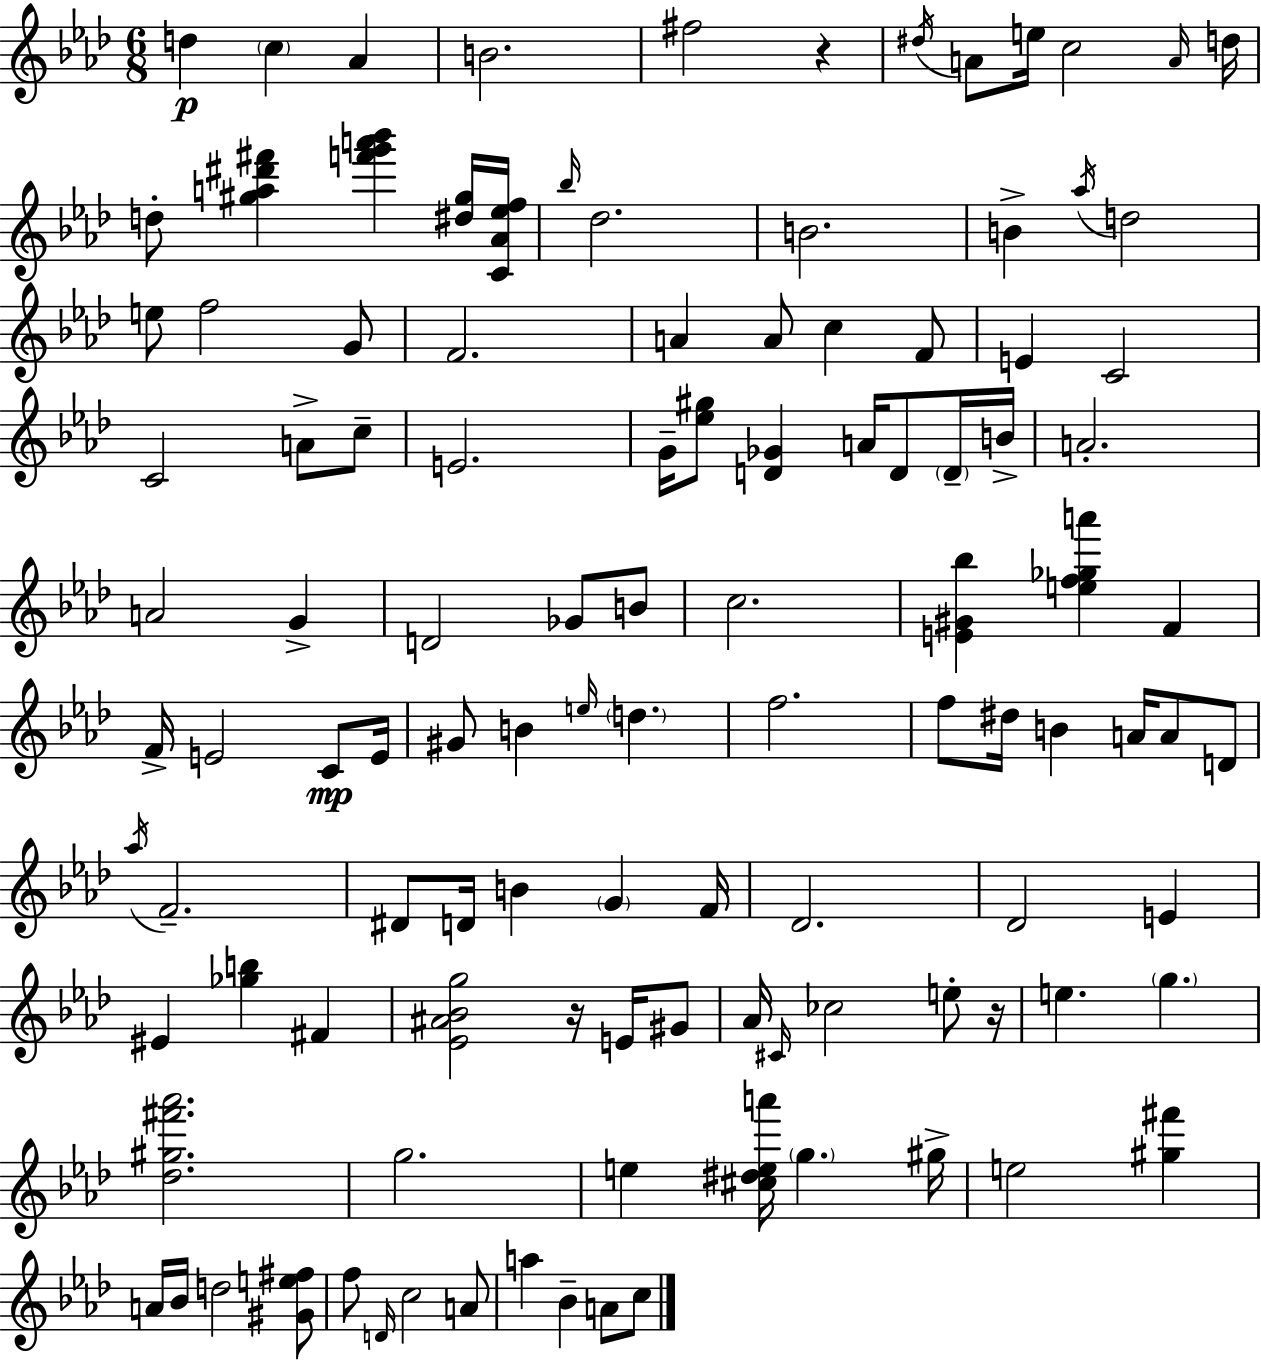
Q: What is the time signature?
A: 6/8